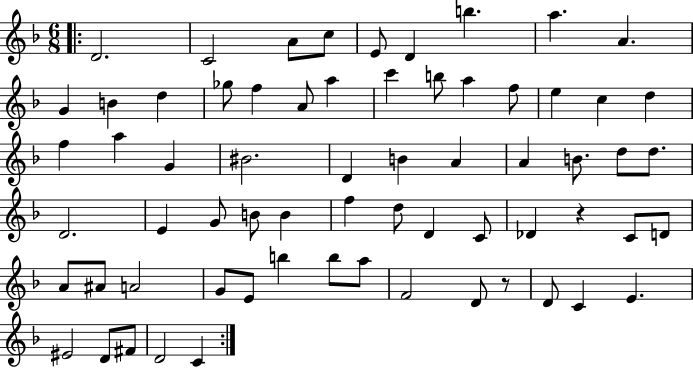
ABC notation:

X:1
T:
M:6/8
L:1/8
K:F
|: D6 | C4 A c | E D2 =b3 | a3 A3 |
G2 =B2 d2 | _g f2 A a2 | c'2 =b a2 f | e2 c2 d2 |
f2 a2 G2 | ^B6 | D2 =B2 A2 | A2 =B3/2 d d3/2 |
D6 | E2 G =B =B2 | f2 d D2 C | _D2 z2 C =D |
A ^A =A4 | G E =b2 =b a | F4 D z | D C2 E3 |
^E4 D ^F | D4 C2 :|